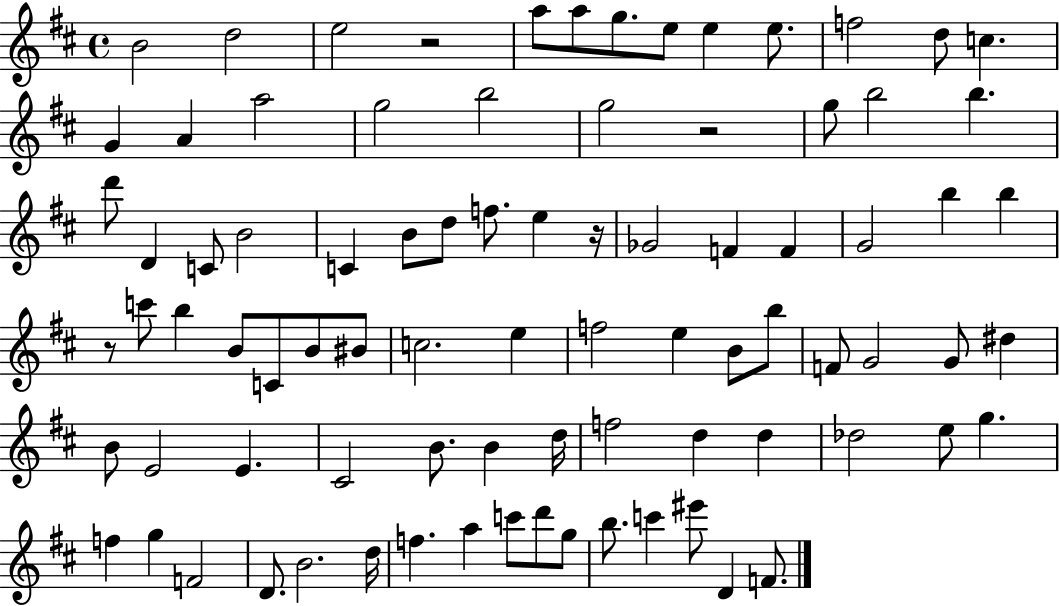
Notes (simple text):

B4/h D5/h E5/h R/h A5/e A5/e G5/e. E5/e E5/q E5/e. F5/h D5/e C5/q. G4/q A4/q A5/h G5/h B5/h G5/h R/h G5/e B5/h B5/q. D6/e D4/q C4/e B4/h C4/q B4/e D5/e F5/e. E5/q R/s Gb4/h F4/q F4/q G4/h B5/q B5/q R/e C6/e B5/q B4/e C4/e B4/e B#4/e C5/h. E5/q F5/h E5/q B4/e B5/e F4/e G4/h G4/e D#5/q B4/e E4/h E4/q. C#4/h B4/e. B4/q D5/s F5/h D5/q D5/q Db5/h E5/e G5/q. F5/q G5/q F4/h D4/e. B4/h. D5/s F5/q. A5/q C6/e D6/e G5/e B5/e. C6/q E#6/e D4/q F4/e.